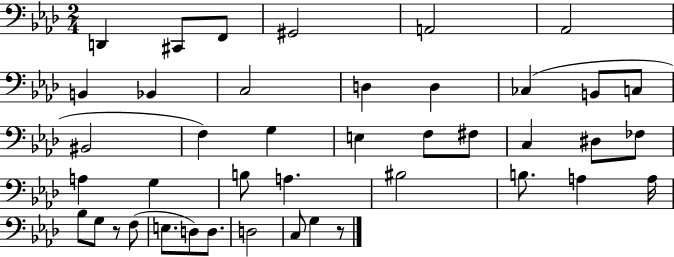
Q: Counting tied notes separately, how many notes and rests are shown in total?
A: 42